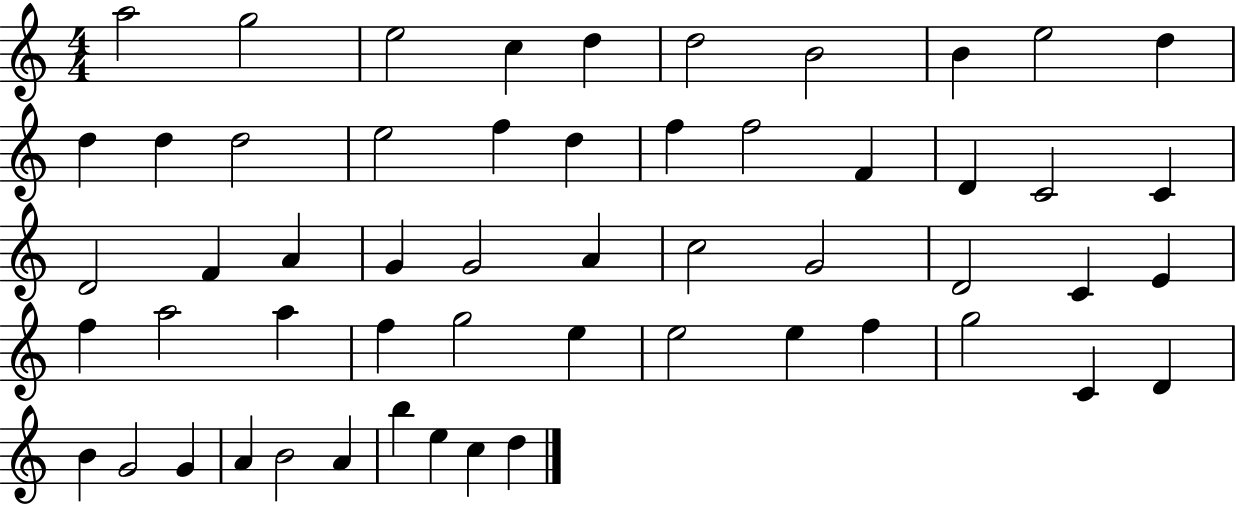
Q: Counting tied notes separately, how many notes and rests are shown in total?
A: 55